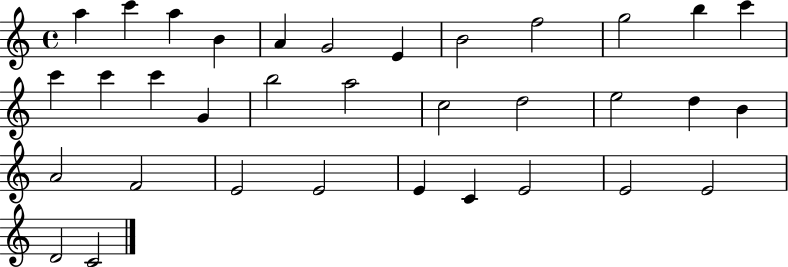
{
  \clef treble
  \time 4/4
  \defaultTimeSignature
  \key c \major
  a''4 c'''4 a''4 b'4 | a'4 g'2 e'4 | b'2 f''2 | g''2 b''4 c'''4 | \break c'''4 c'''4 c'''4 g'4 | b''2 a''2 | c''2 d''2 | e''2 d''4 b'4 | \break a'2 f'2 | e'2 e'2 | e'4 c'4 e'2 | e'2 e'2 | \break d'2 c'2 | \bar "|."
}